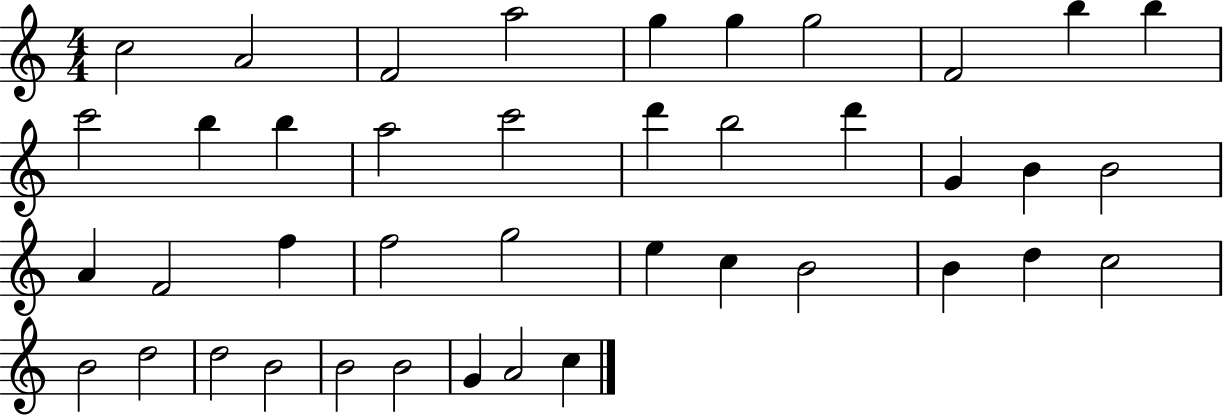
X:1
T:
M:4/4
L:1/8
K:C
c4 A4 | F4 a4 | g2 g2 g4 | F4 b2 b2 |
c'4 b2 b2 | a4 c'4 | d'2 b4 d'2 | G2 B2 B4 |
A2 F4 f2 | f4 g4 | e2 c2 B4 | B2 d2 c4 |
B4 d4 | d4 B4 | B4 B4 | G2 A4 c2 |]